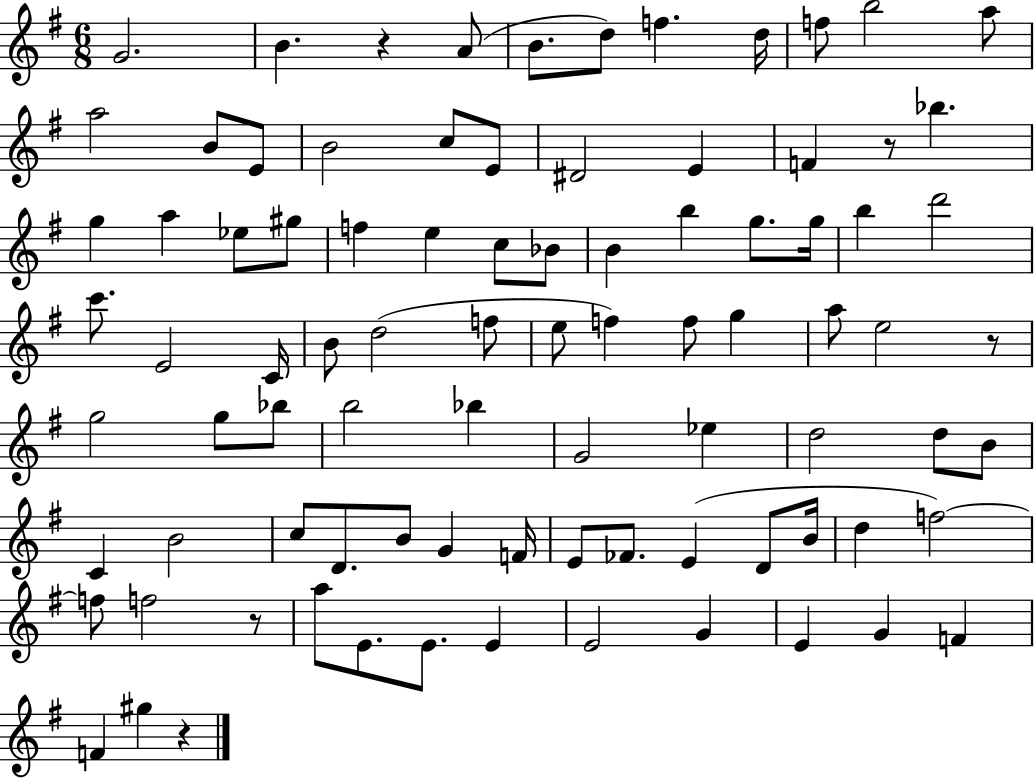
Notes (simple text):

G4/h. B4/q. R/q A4/e B4/e. D5/e F5/q. D5/s F5/e B5/h A5/e A5/h B4/e E4/e B4/h C5/e E4/e D#4/h E4/q F4/q R/e Bb5/q. G5/q A5/q Eb5/e G#5/e F5/q E5/q C5/e Bb4/e B4/q B5/q G5/e. G5/s B5/q D6/h C6/e. E4/h C4/s B4/e D5/h F5/e E5/e F5/q F5/e G5/q A5/e E5/h R/e G5/h G5/e Bb5/e B5/h Bb5/q G4/h Eb5/q D5/h D5/e B4/e C4/q B4/h C5/e D4/e. B4/e G4/q F4/s E4/e Fb4/e. E4/q D4/e B4/s D5/q F5/h F5/e F5/h R/e A5/e E4/e. E4/e. E4/q E4/h G4/q E4/q G4/q F4/q F4/q G#5/q R/q